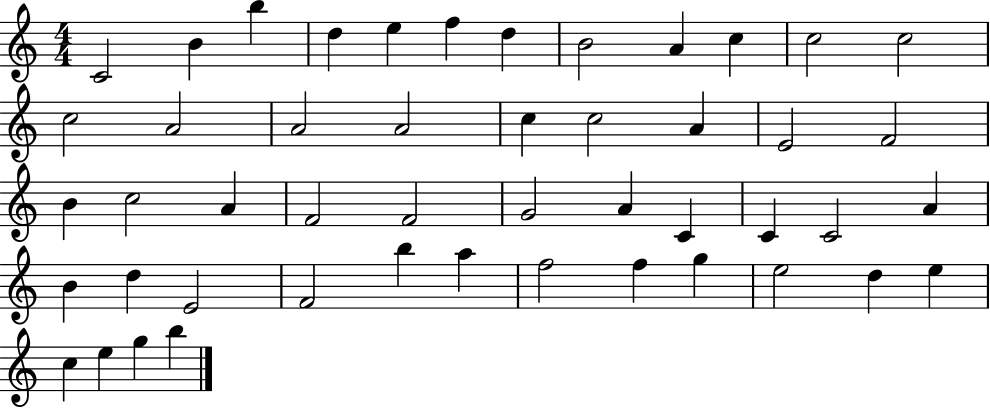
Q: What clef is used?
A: treble